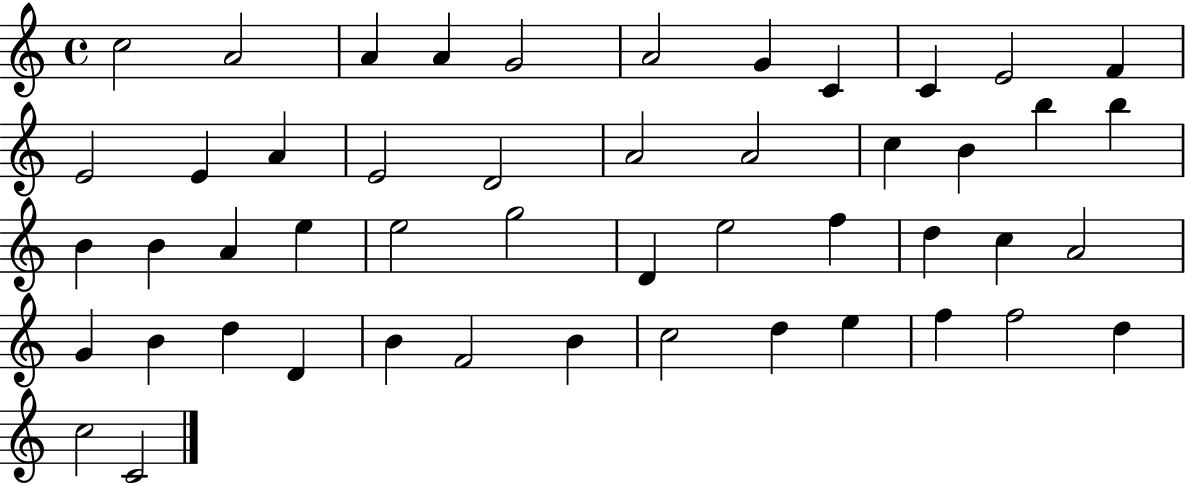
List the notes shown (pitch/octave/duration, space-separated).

C5/h A4/h A4/q A4/q G4/h A4/h G4/q C4/q C4/q E4/h F4/q E4/h E4/q A4/q E4/h D4/h A4/h A4/h C5/q B4/q B5/q B5/q B4/q B4/q A4/q E5/q E5/h G5/h D4/q E5/h F5/q D5/q C5/q A4/h G4/q B4/q D5/q D4/q B4/q F4/h B4/q C5/h D5/q E5/q F5/q F5/h D5/q C5/h C4/h